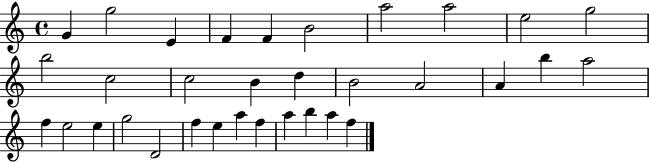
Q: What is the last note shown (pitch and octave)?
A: F5